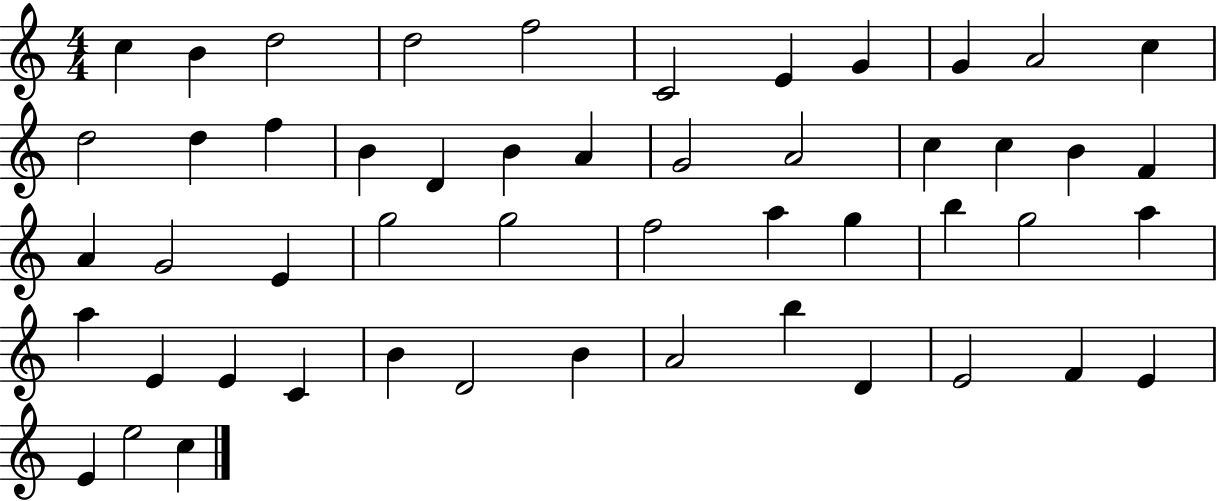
X:1
T:
M:4/4
L:1/8
K:C
c2 B2 d4 | d4 f4 | C4 E2 G2 | G2 A4 c2 |
d4 d2 f2 | B2 D2 B2 A2 | G4 A4 | c2 c2 B2 F2 |
A2 G4 E2 | g4 g4 | f4 a2 g2 | b2 g4 a2 |
a2 E2 E2 C2 | B2 D4 B2 | A4 b2 D2 | E4 F2 E2 |
E2 e4 c2 |]